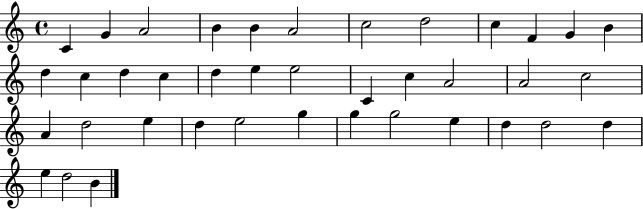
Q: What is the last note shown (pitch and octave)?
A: B4